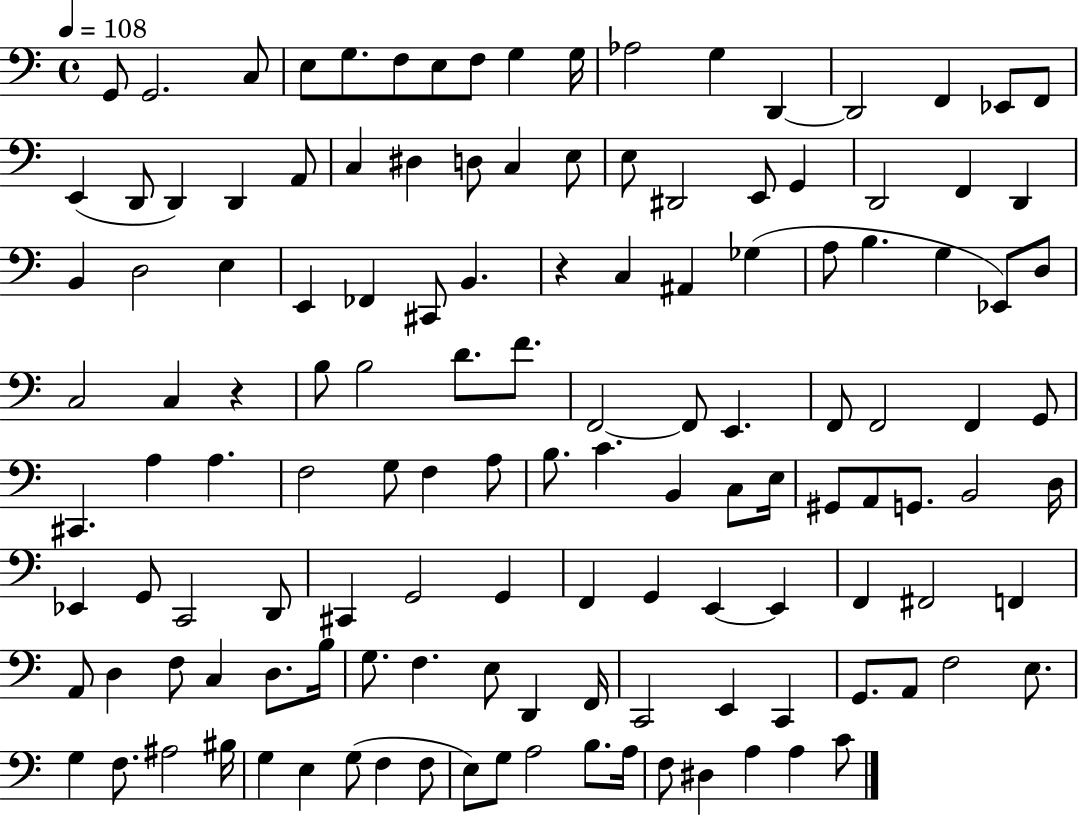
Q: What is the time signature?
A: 4/4